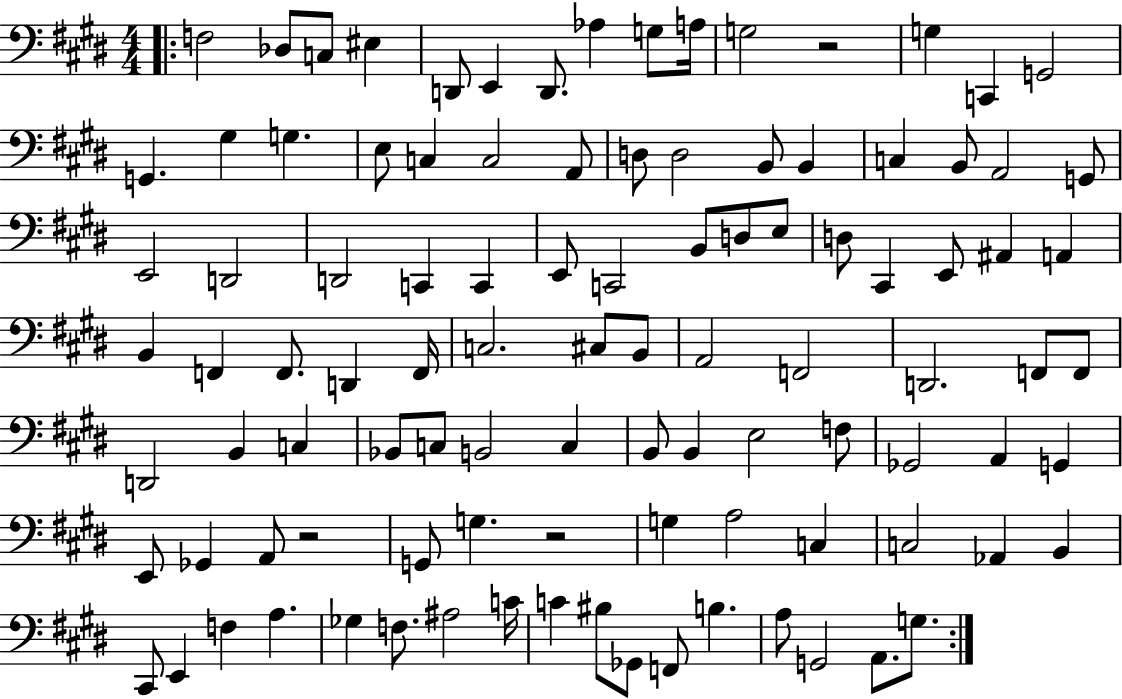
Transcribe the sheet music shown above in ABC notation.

X:1
T:
M:4/4
L:1/8
K:E clef=bass
|: =F,4 _D, =C, ^E,2 | =D,, E,,2 =D,,3/2 _A,2 =G, =A,/2 | =G,4 z4 | =G,2 =C,,2 =G,,4 |
=G,,3 ^G,2 =G,3 | E, =C,2 =C,4 A,, | =D, =D,4 B,, B,,2 | =C,2 B,, A,,4 =G,, |
E,,4 =D,,4 | =D,,4 =C,,2 =C,,2 | E,, =C,,4 B,, =D, E, | =D, C,,2 E,, ^A,,2 =A,,2 |
B,,2 =F,,2 =F,,3/2 =D,,2 =F,,/2 | =C,6 ^C, B,, | A,,4 =F,,4 | =D,,6 =F,, =F,, |
=D,,4 B,,2 =C,2 | _B,, =C, =B,,4 =C,2 | B,, B,,2 E,4 =F, | _G,,4 A,,2 =G,,2 |
E,, _G,,2 A,, z4 | =G,, =G,3 z4 | =G,2 A,4 =C,2 | =C,4 _A,,2 B,,2 |
C,, E,,2 =F,2 A,3 | _G,2 =F,3/2 ^A,4 =C/2 | =C2 ^B, _G,, =F,, =B,3 | A, =G,,4 A,,3/2 =G,3/2 :|